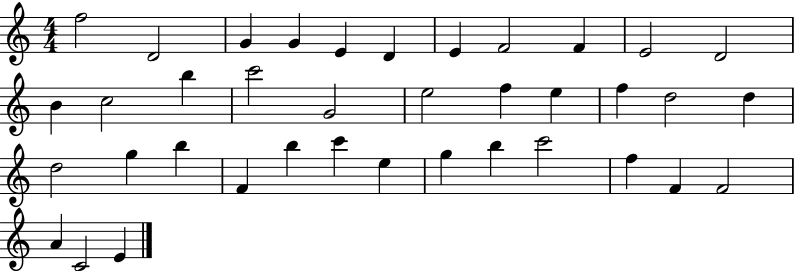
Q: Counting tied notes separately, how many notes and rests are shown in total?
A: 38